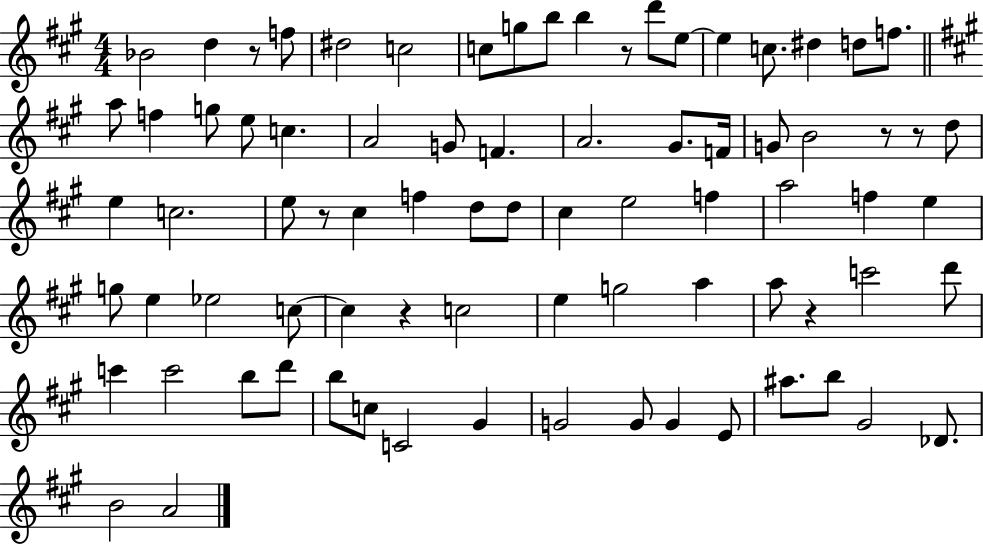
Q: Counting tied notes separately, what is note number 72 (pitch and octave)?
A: B4